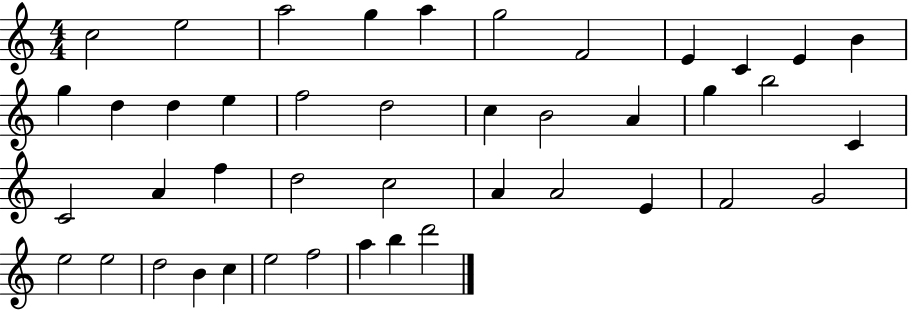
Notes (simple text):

C5/h E5/h A5/h G5/q A5/q G5/h F4/h E4/q C4/q E4/q B4/q G5/q D5/q D5/q E5/q F5/h D5/h C5/q B4/h A4/q G5/q B5/h C4/q C4/h A4/q F5/q D5/h C5/h A4/q A4/h E4/q F4/h G4/h E5/h E5/h D5/h B4/q C5/q E5/h F5/h A5/q B5/q D6/h